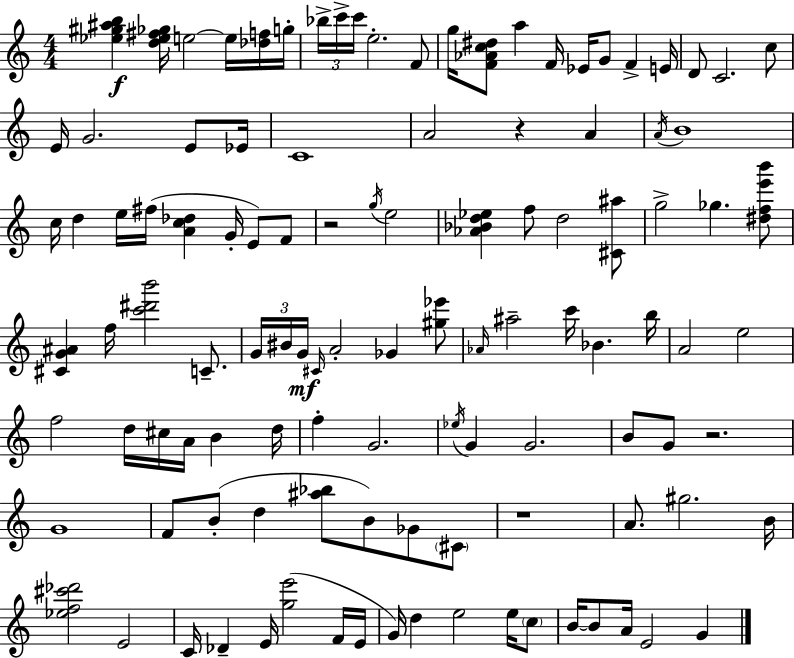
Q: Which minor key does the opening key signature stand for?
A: A minor